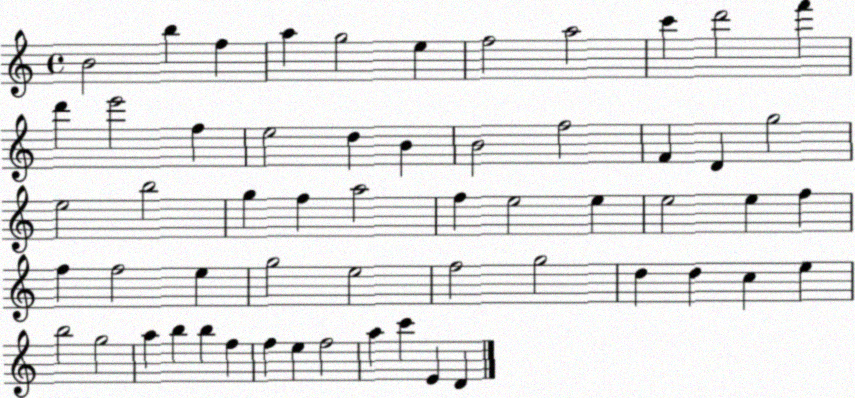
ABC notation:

X:1
T:
M:C
L:1/8
K:C
B4 b2 f2 | a2 g4 e2 | f4 a4 | c'2 d'4 f'2 |
d'2 e'4 f2 | e4 d2 B2 | B4 f4 | F2 D2 g4 |
e4 b4 | g2 f2 a4 | f2 e4 e2 | e4 e2 f2 |
f2 f4 e2 | g4 e4 | f4 g4 | d2 d2 c2 e2 |
b4 g4 | a2 b2 b2 f2 | f2 e2 f4 | a2 c'2 E2 D2 |]